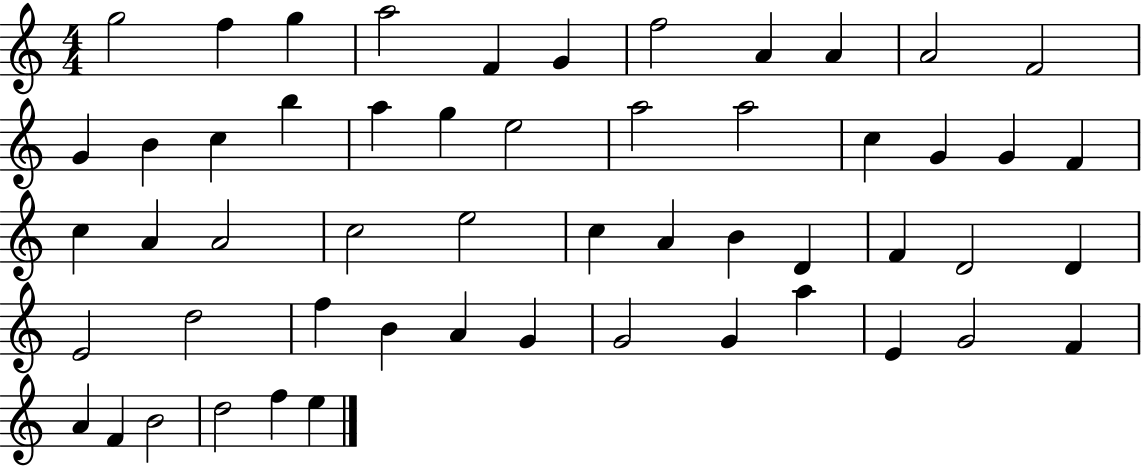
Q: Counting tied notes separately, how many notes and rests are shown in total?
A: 54